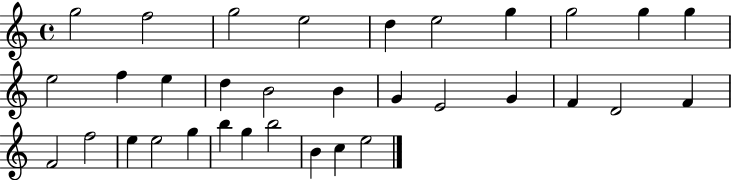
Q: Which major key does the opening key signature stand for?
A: C major